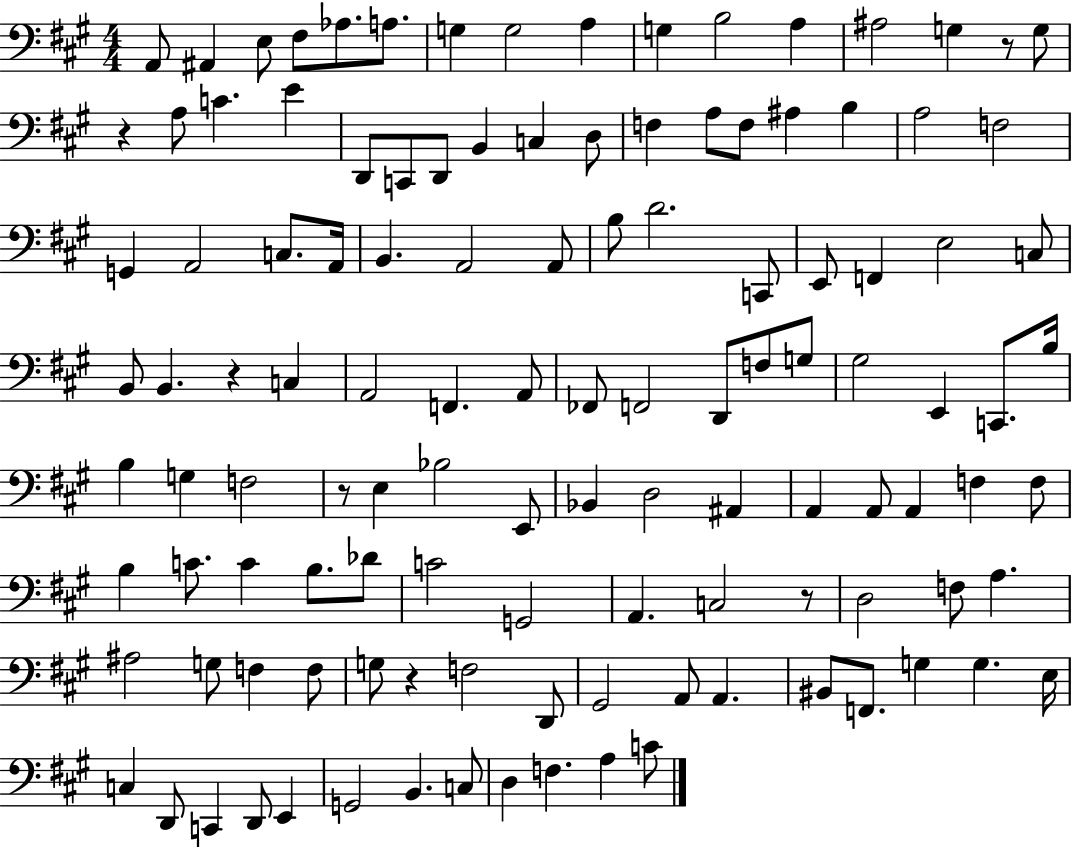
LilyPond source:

{
  \clef bass
  \numericTimeSignature
  \time 4/4
  \key a \major
  a,8 ais,4 e8 fis8 aes8. a8. | g4 g2 a4 | g4 b2 a4 | ais2 g4 r8 g8 | \break r4 a8 c'4. e'4 | d,8 c,8 d,8 b,4 c4 d8 | f4 a8 f8 ais4 b4 | a2 f2 | \break g,4 a,2 c8. a,16 | b,4. a,2 a,8 | b8 d'2. c,8 | e,8 f,4 e2 c8 | \break b,8 b,4. r4 c4 | a,2 f,4. a,8 | fes,8 f,2 d,8 f8 g8 | gis2 e,4 c,8. b16 | \break b4 g4 f2 | r8 e4 bes2 e,8 | bes,4 d2 ais,4 | a,4 a,8 a,4 f4 f8 | \break b4 c'8. c'4 b8. des'8 | c'2 g,2 | a,4. c2 r8 | d2 f8 a4. | \break ais2 g8 f4 f8 | g8 r4 f2 d,8 | gis,2 a,8 a,4. | bis,8 f,8. g4 g4. e16 | \break c4 d,8 c,4 d,8 e,4 | g,2 b,4. c8 | d4 f4. a4 c'8 | \bar "|."
}